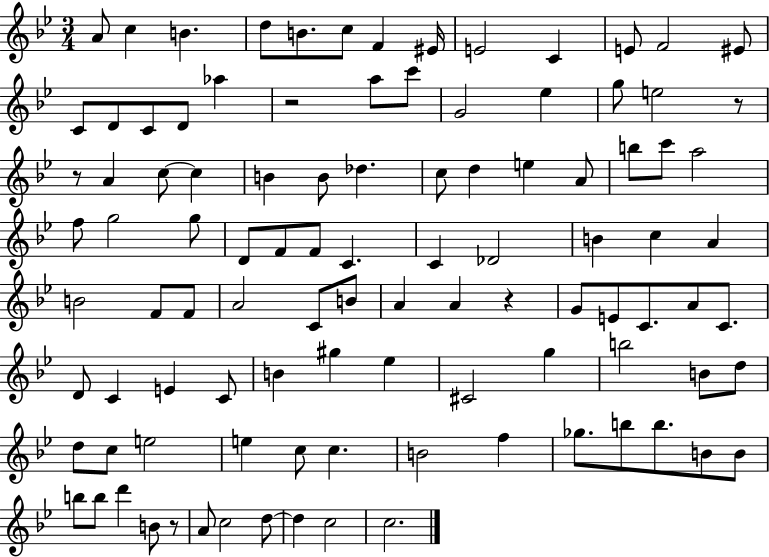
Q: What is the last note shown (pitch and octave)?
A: C5